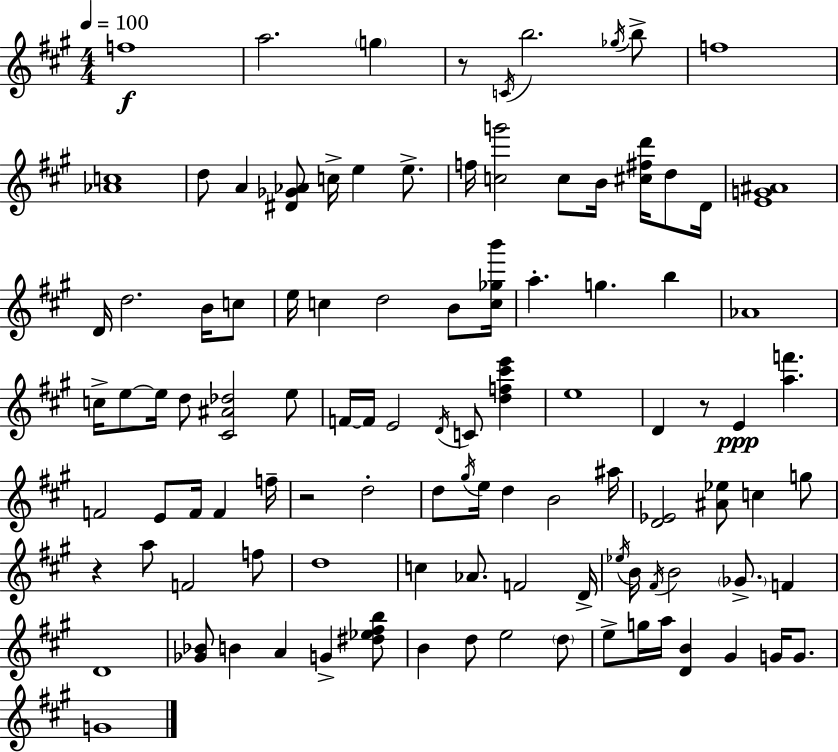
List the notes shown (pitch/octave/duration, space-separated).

F5/w A5/h. G5/q R/e {C4/s} B5/h. {Gb5/s} B5/e F5/w [Ab4,C5]/w D5/e A4/q [D#4,Gb4,Ab4]/e C5/s E5/q E5/e. F5/s [C5,G6]/h C5/e B4/s [C#5,F#5,D6]/s D5/e D4/s [E4,G4,A#4]/w D4/s D5/h. B4/s C5/e E5/s C5/q D5/h B4/e [C5,Gb5,B6]/s A5/q. G5/q. B5/q Ab4/w C5/s E5/e E5/s D5/e [C#4,A#4,Db5]/h E5/e F4/s F4/s E4/h {D4/s} C4/e [D5,F5,C#6,E6]/q E5/w D4/q R/e E4/q [A5,F6]/q. F4/h E4/e F4/s F4/q F5/s R/h D5/h D5/e {G#5/s} E5/s D5/q B4/h A#5/s [D4,Eb4]/h [A#4,Eb5]/e C5/q G5/e R/q A5/e F4/h F5/e D5/w C5/q Ab4/e. F4/h D4/s {Eb5/s} B4/s {F#4/s} B4/h Gb4/e. F4/q D4/w [Gb4,Bb4]/e B4/q A4/q G4/q [D#5,Eb5,F#5,B5]/e B4/q D5/e E5/h D5/e E5/e G5/s A5/s [D4,B4]/q G#4/q G4/s G4/e. G4/w